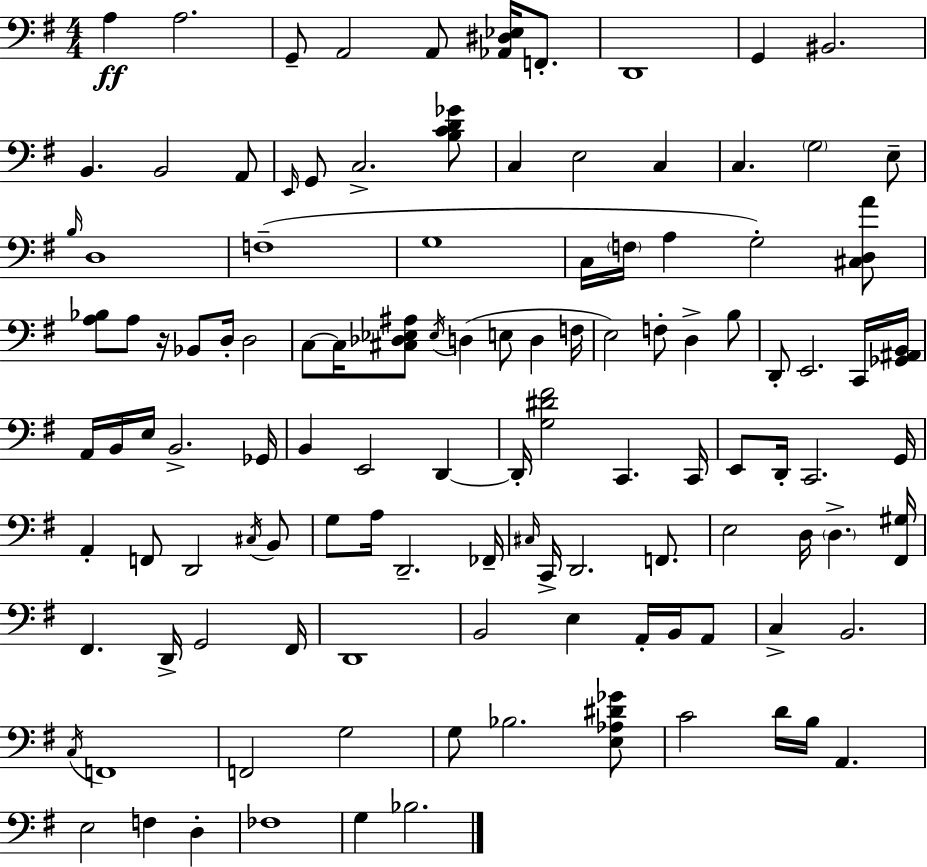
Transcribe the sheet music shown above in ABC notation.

X:1
T:
M:4/4
L:1/8
K:Em clef=bass
!ff!A,2 A,6 | !tenuto!G,, A,,4 A,, [_A,,^D,_E,]/2 .=F,,3/2 | D,,8 | G,,2 ^B,,6 |
B,,3 B,,4 A,, | {E,,/2} G,, !accent!C,6 [B,CD_G] | C,2 E,4 C,2 | C,3 G,4 !tenuto!E, |
{B,/2} D,8 | (!tenuto!=F,8 | G,8 | C,/2 =F,/2 A,2 .G,4) [^C,D,A] |
[A,_B,] A, z/2 _B,, .D,/2 D,4 | C,- C,/2 [^C,_D,_E,^A,] {/_E,/2} (=D,2 =E, =D,2 =F,/2 | E,4) .=F, !accent!D,2 B, | .D,, E,,6 C,,/2 [_G,,^A,,B,,]/2 |
A,,/2 B,,/2 E,/2 !accent!B,,6 _G,,/2 | B,,2 E,,4 D,,2- | .D,,/2 [G,^DF]4 C,,3 C,,/2 | E,, .D,,/2 C,,6 G,,/2 |
.A,,2 =F,, D,,4 {/^C,/2} B,, | G, A,/2 !tenuto!D,,6 !tenuto!_F,,/2 | {^C,/2} !accent!=C,,/2 D,,6 =F,,3/2 | E,4 D,/2 !accent!D,3 [F,,^G,]/2 |
F,,3 !accent!D,,/2 G,,4 F,,/2 | D,,8 | B,,4 E,2 .A,,/2 B,,/2 A,, | !accent!C,2 B,,6 |
{/C,/2} =F,,8 | =F,,4 G,4 | G, _B,6 [E,_A,^D_G] | C4 D/2 B,/2 A,,3 |
E,4 =F,2 .D,2 | _F,8 | G,2 _B,6 |]